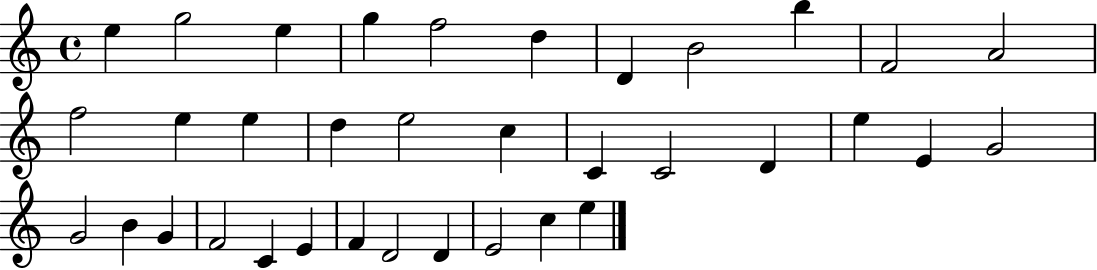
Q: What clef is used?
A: treble